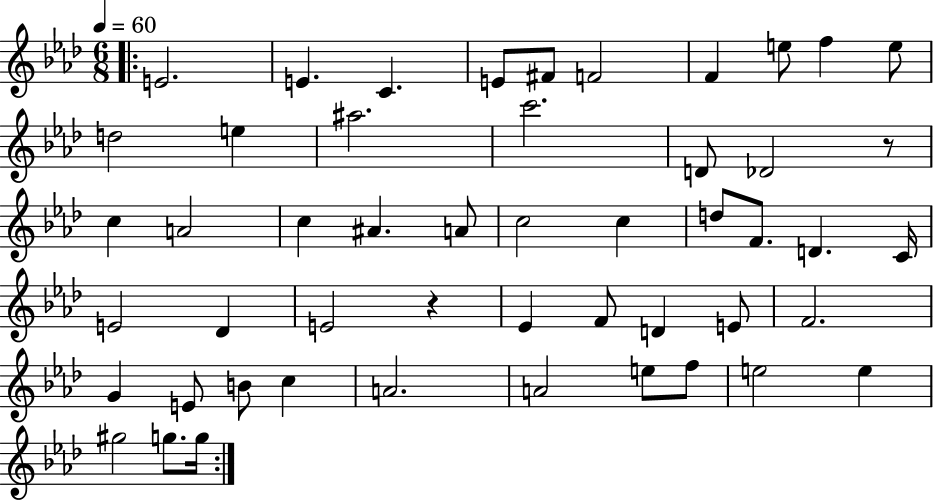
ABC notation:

X:1
T:
M:6/8
L:1/8
Q:1/4=60
K:Ab
|: =E6 | =E3 C3 | =E ^F =F4 | F2 =e f2 =e |
=d4 =e2 | ^a6 | c'6 | =D _D4 z |
c2 =A4 | c2 ^A3 =A | c4 c2 | =d F3/2 =D3 C/2 |
=E4 D2 | =E4 z2 | E2 F =D2 =E | F6 |
G2 =E =B c2 | =A6 | =A4 =e f | =e4 =e2 |
^g4 =g3/2 =g/2 :|